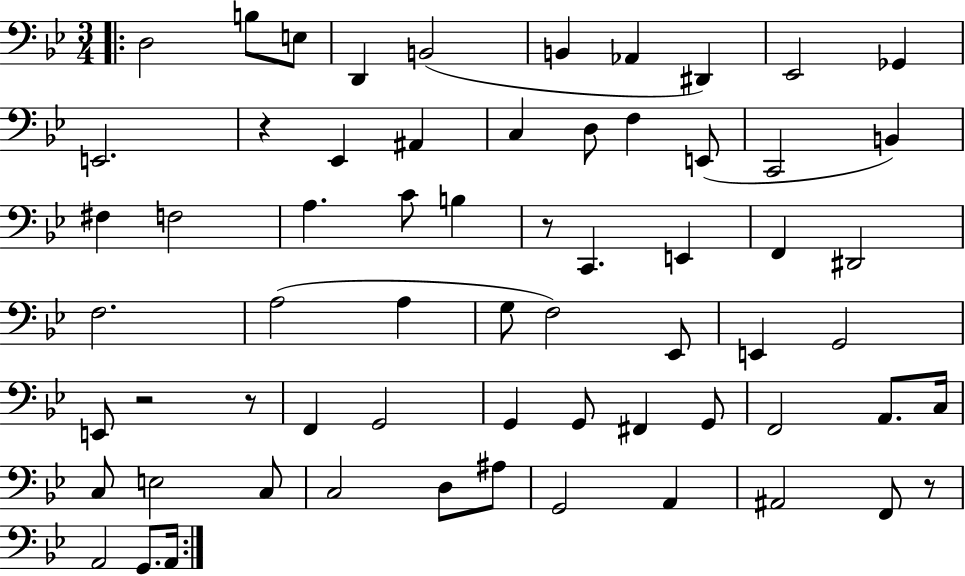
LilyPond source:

{
  \clef bass
  \numericTimeSignature
  \time 3/4
  \key bes \major
  \repeat volta 2 { \bar ".|:" d2 b8 e8 | d,4 b,2( | b,4 aes,4 dis,4) | ees,2 ges,4 | \break e,2. | r4 ees,4 ais,4 | c4 d8 f4 e,8( | c,2 b,4) | \break fis4 f2 | a4. c'8 b4 | r8 c,4. e,4 | f,4 dis,2 | \break f2. | a2( a4 | g8 f2) ees,8 | e,4 g,2 | \break e,8 r2 r8 | f,4 g,2 | g,4 g,8 fis,4 g,8 | f,2 a,8. c16 | \break c8 e2 c8 | c2 d8 ais8 | g,2 a,4 | ais,2 f,8 r8 | \break a,2 g,8. a,16 | }
}